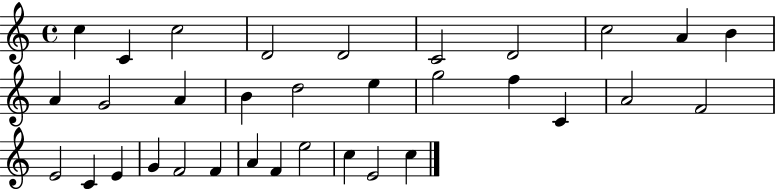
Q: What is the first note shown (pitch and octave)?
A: C5